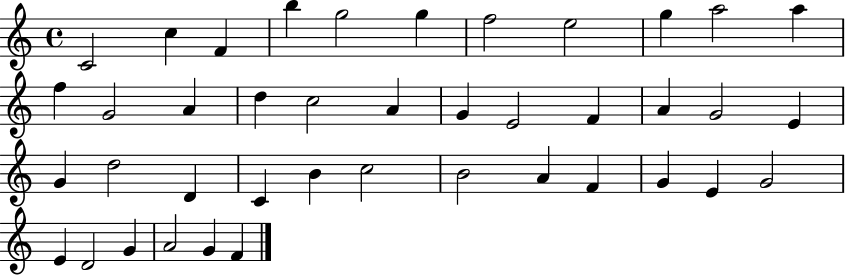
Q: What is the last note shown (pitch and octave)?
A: F4